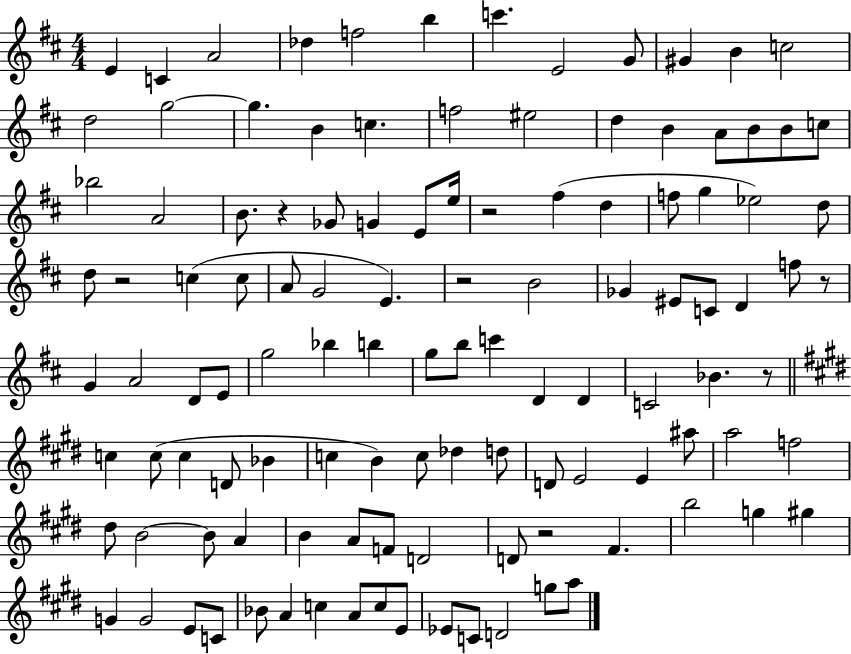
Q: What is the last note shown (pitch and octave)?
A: A5